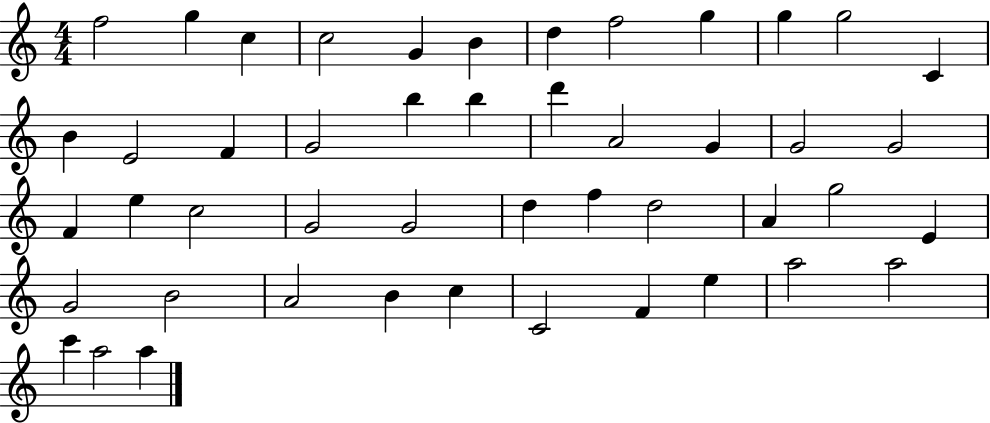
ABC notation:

X:1
T:
M:4/4
L:1/8
K:C
f4 g2 c2 | c4 G2 B2 | d2 f4 g2 | g2 g4 C2 |
B2 E4 F2 | G4 b2 b2 | d'2 A4 G2 | G4 G4 |
F2 e2 c4 | G4 G4 | d2 f2 d4 | A2 g4 E2 |
G4 B4 | A4 B2 c2 | C4 F2 e2 | a4 a4 |
c'2 a4 a2 |]